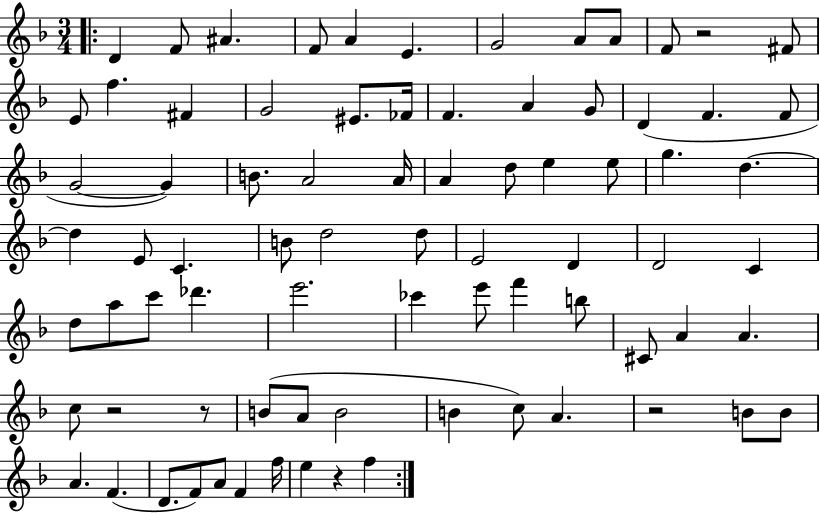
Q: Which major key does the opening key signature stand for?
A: F major